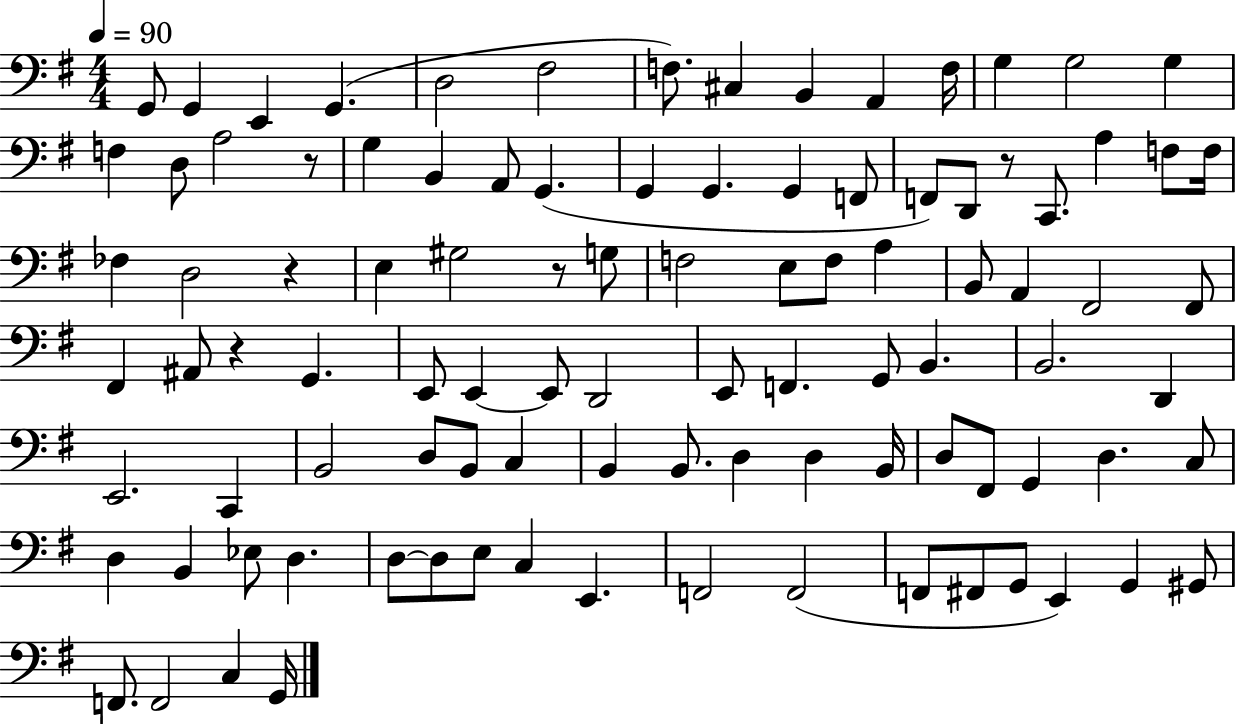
G2/e G2/q E2/q G2/q. D3/h F#3/h F3/e. C#3/q B2/q A2/q F3/s G3/q G3/h G3/q F3/q D3/e A3/h R/e G3/q B2/q A2/e G2/q. G2/q G2/q. G2/q F2/e F2/e D2/e R/e C2/e. A3/q F3/e F3/s Fb3/q D3/h R/q E3/q G#3/h R/e G3/e F3/h E3/e F3/e A3/q B2/e A2/q F#2/h F#2/e F#2/q A#2/e R/q G2/q. E2/e E2/q E2/e D2/h E2/e F2/q. G2/e B2/q. B2/h. D2/q E2/h. C2/q B2/h D3/e B2/e C3/q B2/q B2/e. D3/q D3/q B2/s D3/e F#2/e G2/q D3/q. C3/e D3/q B2/q Eb3/e D3/q. D3/e D3/e E3/e C3/q E2/q. F2/h F2/h F2/e F#2/e G2/e E2/q G2/q G#2/e F2/e. F2/h C3/q G2/s